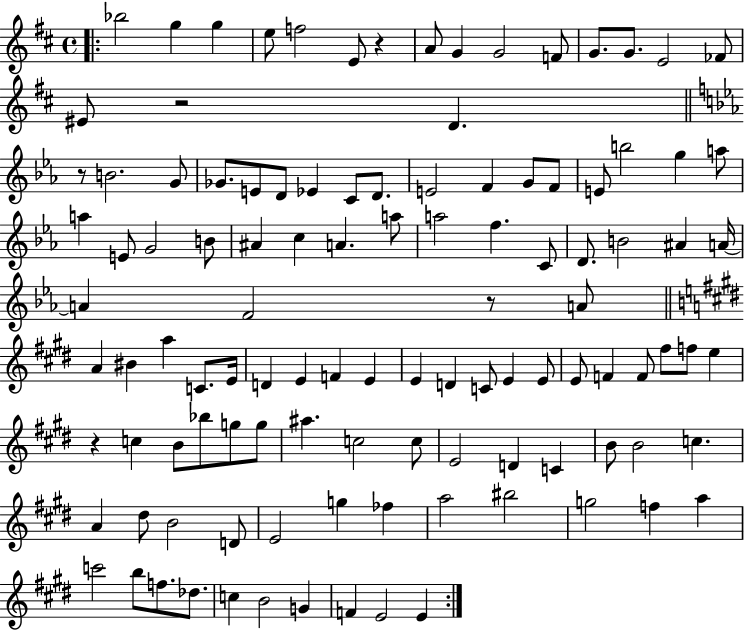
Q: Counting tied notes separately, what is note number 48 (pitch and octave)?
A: A4